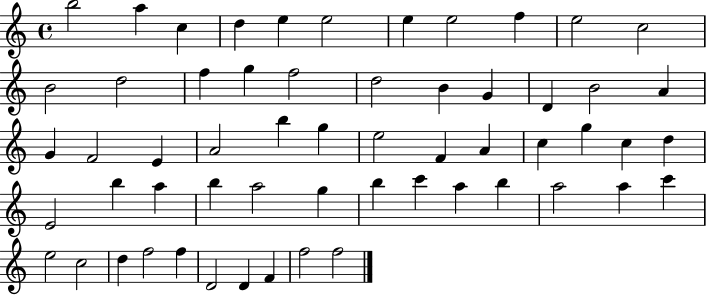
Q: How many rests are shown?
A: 0